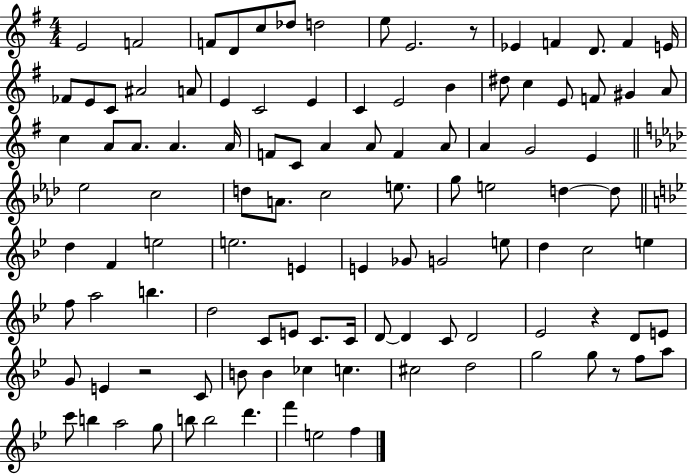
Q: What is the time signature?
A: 4/4